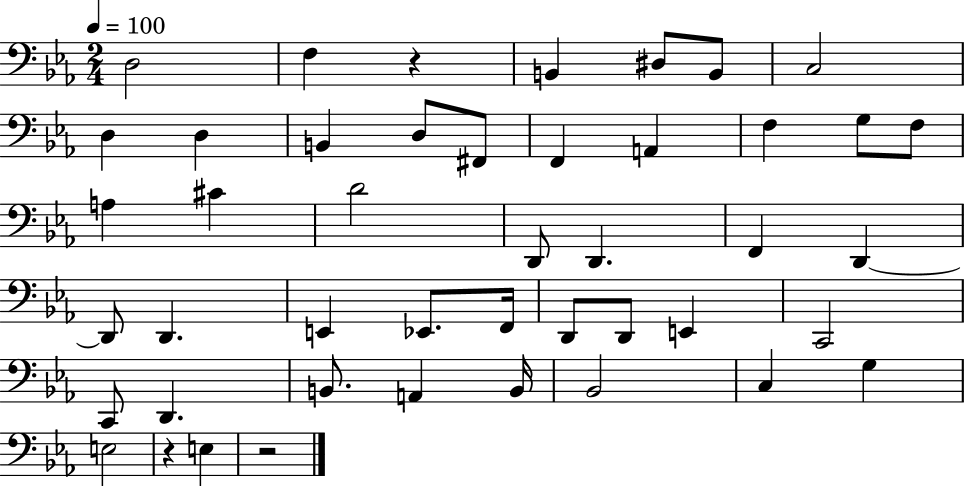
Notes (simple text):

D3/h F3/q R/q B2/q D#3/e B2/e C3/h D3/q D3/q B2/q D3/e F#2/e F2/q A2/q F3/q G3/e F3/e A3/q C#4/q D4/h D2/e D2/q. F2/q D2/q D2/e D2/q. E2/q Eb2/e. F2/s D2/e D2/e E2/q C2/h C2/e D2/q. B2/e. A2/q B2/s Bb2/h C3/q G3/q E3/h R/q E3/q R/h